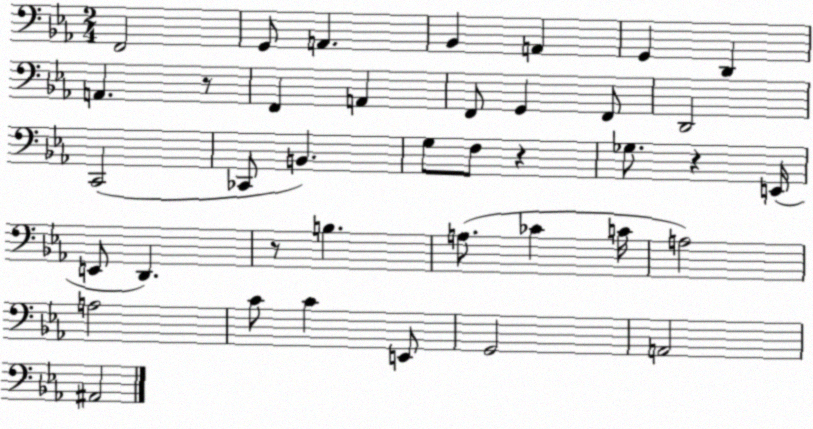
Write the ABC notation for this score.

X:1
T:
M:2/4
L:1/8
K:Eb clef=bass
F,,4 | G,, =A,,3 | B,,2 =A,,2 | G,,2 D,,2 |
=A,,3 z | F,,2 =A,,2 | F,, G,,2 F,, | D,,4 |
(C,,4 | _C,, =B,,3) | G, F, z2 | _G,3/2 z2 (=E,,/2 |
=E,, D,,3) | z =B,3 | (=A,3/2 _C2 =C/2 | =A,4) |
=A,4 | C C2 =E,, | G,,4 | =A,,4 |
^A,,4 |]